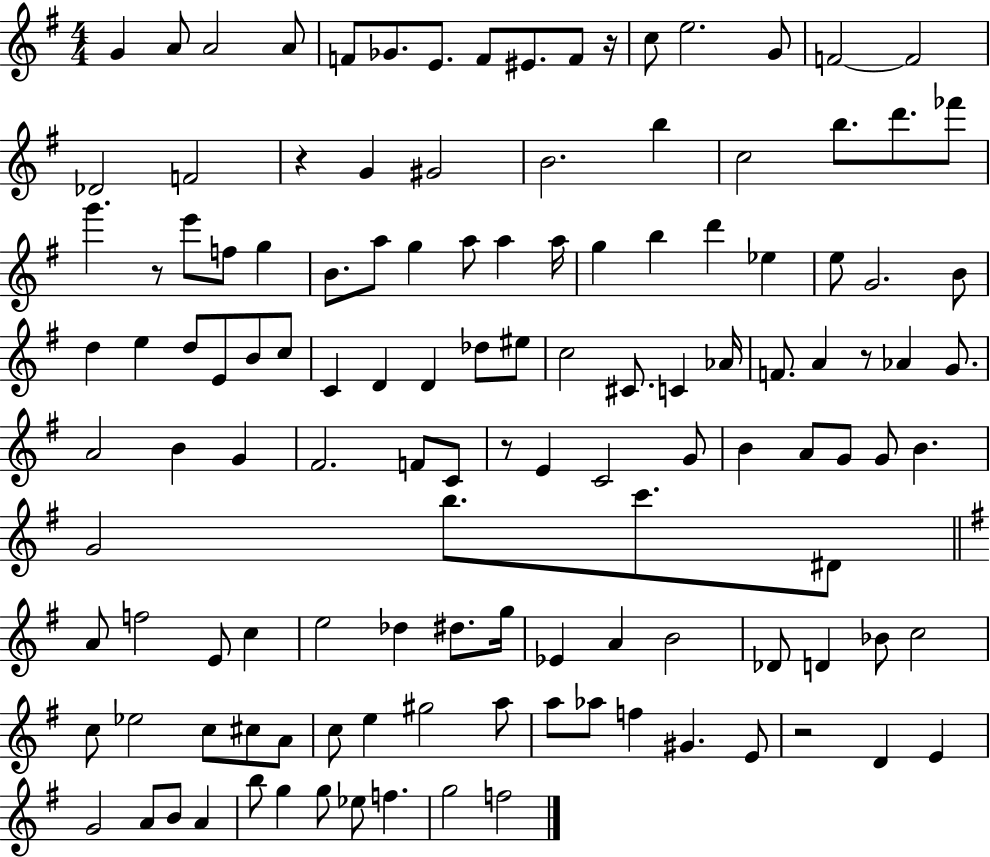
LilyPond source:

{
  \clef treble
  \numericTimeSignature
  \time 4/4
  \key g \major
  g'4 a'8 a'2 a'8 | f'8 ges'8. e'8. f'8 eis'8. f'8 r16 | c''8 e''2. g'8 | f'2~ f'2 | \break des'2 f'2 | r4 g'4 gis'2 | b'2. b''4 | c''2 b''8. d'''8. fes'''8 | \break g'''4. r8 e'''8 f''8 g''4 | b'8. a''8 g''4 a''8 a''4 a''16 | g''4 b''4 d'''4 ees''4 | e''8 g'2. b'8 | \break d''4 e''4 d''8 e'8 b'8 c''8 | c'4 d'4 d'4 des''8 eis''8 | c''2 cis'8. c'4 aes'16 | f'8. a'4 r8 aes'4 g'8. | \break a'2 b'4 g'4 | fis'2. f'8 c'8 | r8 e'4 c'2 g'8 | b'4 a'8 g'8 g'8 b'4. | \break g'2 b''8. c'''8. dis'8 | \bar "||" \break \key g \major a'8 f''2 e'8 c''4 | e''2 des''4 dis''8. g''16 | ees'4 a'4 b'2 | des'8 d'4 bes'8 c''2 | \break c''8 ees''2 c''8 cis''8 a'8 | c''8 e''4 gis''2 a''8 | a''8 aes''8 f''4 gis'4. e'8 | r2 d'4 e'4 | \break g'2 a'8 b'8 a'4 | b''8 g''4 g''8 ees''8 f''4. | g''2 f''2 | \bar "|."
}